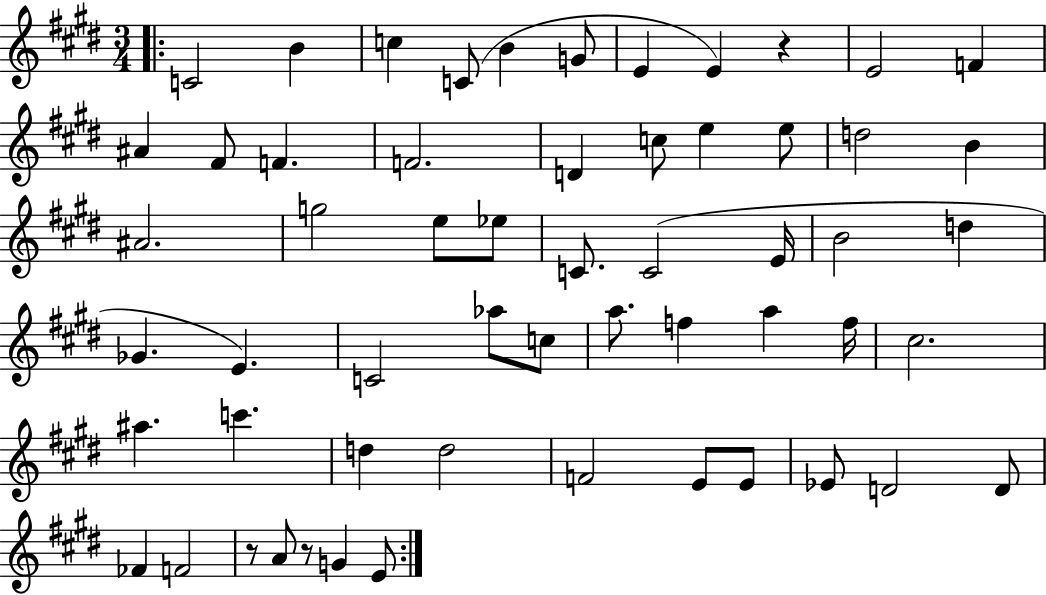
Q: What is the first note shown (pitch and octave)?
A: C4